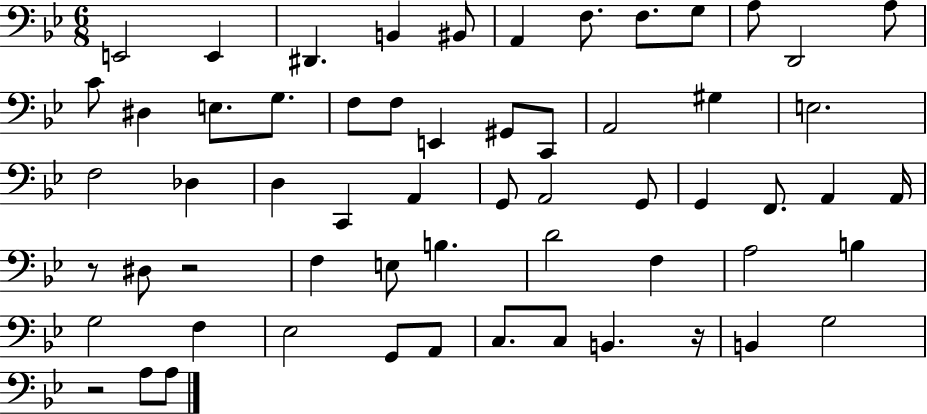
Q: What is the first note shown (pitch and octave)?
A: E2